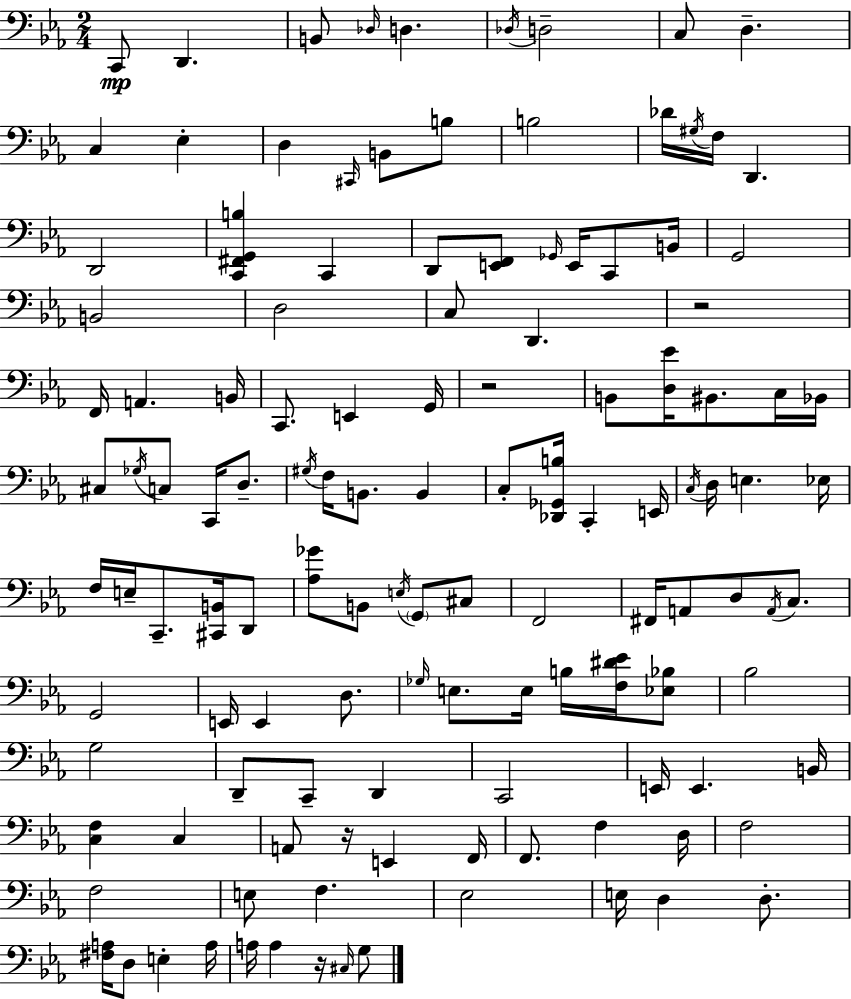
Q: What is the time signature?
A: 2/4